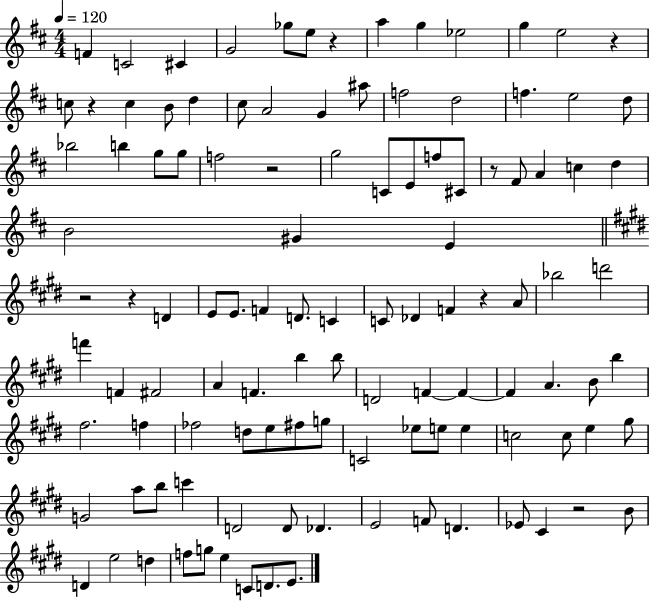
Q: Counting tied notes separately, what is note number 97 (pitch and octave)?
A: E5